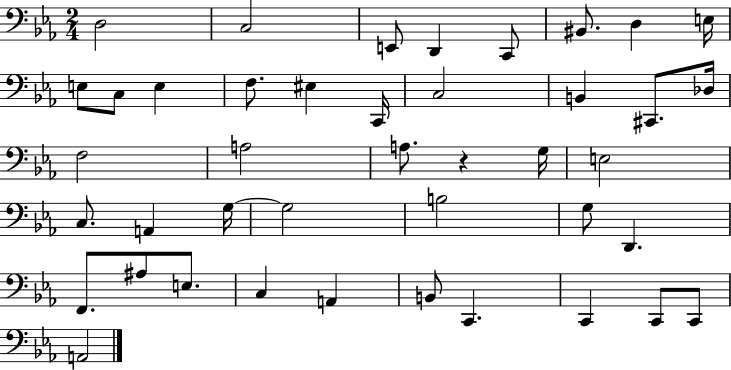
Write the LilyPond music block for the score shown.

{
  \clef bass
  \numericTimeSignature
  \time 2/4
  \key ees \major
  d2 | c2 | e,8 d,4 c,8 | bis,8. d4 e16 | \break e8 c8 e4 | f8. eis4 c,16 | c2 | b,4 cis,8. des16 | \break f2 | a2 | a8. r4 g16 | e2 | \break c8. a,4 g16~ | g2 | b2 | g8 d,4. | \break f,8. ais8 e8. | c4 a,4 | b,8 c,4. | c,4 c,8 c,8 | \break a,2 | \bar "|."
}